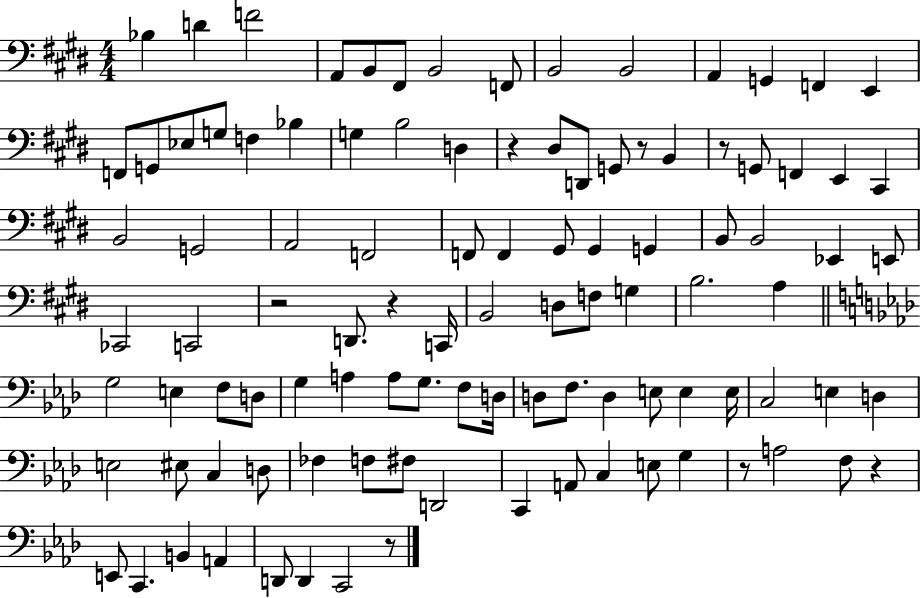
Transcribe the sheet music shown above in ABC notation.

X:1
T:
M:4/4
L:1/8
K:E clef=bass
_B,2 =D2 =F4 | A,, B,, F,, B,,4 =F,, | B,,4 B,,4 | A,,2 =G,,2 =F,,2 E,,2 |
=F,, =G,, _E, =G, =F,2 _B,2 | =G,2 B,4 =D,2 | z2 D, =D,, =G,, z B,,2 | z =G,, =F,,2 E,,2 C,,2 |
B,,4 =G,,4 | A,,4 =F,,4 | =F,, =F,,2 G,, G,,2 =G,,2 | B,, B,,4 _E,,2 =E,, |
_C,,4 =C,,4 | z4 =D,,3/2 z2 =C,,/2 | B,,4 =D, =F, =G,2 | B,6 A,2 ||
K:Ab clef=bass
G,4 =E,2 F, =D, | G,2 =A,2 =A, G,3/2 F, =D,/2 | =D, F,3/2 =D,2 =E, =E,2 =E,/2 | C,4 =E,2 =D,2 |
=E,4 ^E, C,2 =D, | _F,2 =F, ^F, =D,,4 | C,,2 =A,, C,2 =E, G,2 | z =A,4 F, z2 |
=E,, C,,3 =B,,2 =A,,2 | =D,, =D,,2 C,,4 z |]